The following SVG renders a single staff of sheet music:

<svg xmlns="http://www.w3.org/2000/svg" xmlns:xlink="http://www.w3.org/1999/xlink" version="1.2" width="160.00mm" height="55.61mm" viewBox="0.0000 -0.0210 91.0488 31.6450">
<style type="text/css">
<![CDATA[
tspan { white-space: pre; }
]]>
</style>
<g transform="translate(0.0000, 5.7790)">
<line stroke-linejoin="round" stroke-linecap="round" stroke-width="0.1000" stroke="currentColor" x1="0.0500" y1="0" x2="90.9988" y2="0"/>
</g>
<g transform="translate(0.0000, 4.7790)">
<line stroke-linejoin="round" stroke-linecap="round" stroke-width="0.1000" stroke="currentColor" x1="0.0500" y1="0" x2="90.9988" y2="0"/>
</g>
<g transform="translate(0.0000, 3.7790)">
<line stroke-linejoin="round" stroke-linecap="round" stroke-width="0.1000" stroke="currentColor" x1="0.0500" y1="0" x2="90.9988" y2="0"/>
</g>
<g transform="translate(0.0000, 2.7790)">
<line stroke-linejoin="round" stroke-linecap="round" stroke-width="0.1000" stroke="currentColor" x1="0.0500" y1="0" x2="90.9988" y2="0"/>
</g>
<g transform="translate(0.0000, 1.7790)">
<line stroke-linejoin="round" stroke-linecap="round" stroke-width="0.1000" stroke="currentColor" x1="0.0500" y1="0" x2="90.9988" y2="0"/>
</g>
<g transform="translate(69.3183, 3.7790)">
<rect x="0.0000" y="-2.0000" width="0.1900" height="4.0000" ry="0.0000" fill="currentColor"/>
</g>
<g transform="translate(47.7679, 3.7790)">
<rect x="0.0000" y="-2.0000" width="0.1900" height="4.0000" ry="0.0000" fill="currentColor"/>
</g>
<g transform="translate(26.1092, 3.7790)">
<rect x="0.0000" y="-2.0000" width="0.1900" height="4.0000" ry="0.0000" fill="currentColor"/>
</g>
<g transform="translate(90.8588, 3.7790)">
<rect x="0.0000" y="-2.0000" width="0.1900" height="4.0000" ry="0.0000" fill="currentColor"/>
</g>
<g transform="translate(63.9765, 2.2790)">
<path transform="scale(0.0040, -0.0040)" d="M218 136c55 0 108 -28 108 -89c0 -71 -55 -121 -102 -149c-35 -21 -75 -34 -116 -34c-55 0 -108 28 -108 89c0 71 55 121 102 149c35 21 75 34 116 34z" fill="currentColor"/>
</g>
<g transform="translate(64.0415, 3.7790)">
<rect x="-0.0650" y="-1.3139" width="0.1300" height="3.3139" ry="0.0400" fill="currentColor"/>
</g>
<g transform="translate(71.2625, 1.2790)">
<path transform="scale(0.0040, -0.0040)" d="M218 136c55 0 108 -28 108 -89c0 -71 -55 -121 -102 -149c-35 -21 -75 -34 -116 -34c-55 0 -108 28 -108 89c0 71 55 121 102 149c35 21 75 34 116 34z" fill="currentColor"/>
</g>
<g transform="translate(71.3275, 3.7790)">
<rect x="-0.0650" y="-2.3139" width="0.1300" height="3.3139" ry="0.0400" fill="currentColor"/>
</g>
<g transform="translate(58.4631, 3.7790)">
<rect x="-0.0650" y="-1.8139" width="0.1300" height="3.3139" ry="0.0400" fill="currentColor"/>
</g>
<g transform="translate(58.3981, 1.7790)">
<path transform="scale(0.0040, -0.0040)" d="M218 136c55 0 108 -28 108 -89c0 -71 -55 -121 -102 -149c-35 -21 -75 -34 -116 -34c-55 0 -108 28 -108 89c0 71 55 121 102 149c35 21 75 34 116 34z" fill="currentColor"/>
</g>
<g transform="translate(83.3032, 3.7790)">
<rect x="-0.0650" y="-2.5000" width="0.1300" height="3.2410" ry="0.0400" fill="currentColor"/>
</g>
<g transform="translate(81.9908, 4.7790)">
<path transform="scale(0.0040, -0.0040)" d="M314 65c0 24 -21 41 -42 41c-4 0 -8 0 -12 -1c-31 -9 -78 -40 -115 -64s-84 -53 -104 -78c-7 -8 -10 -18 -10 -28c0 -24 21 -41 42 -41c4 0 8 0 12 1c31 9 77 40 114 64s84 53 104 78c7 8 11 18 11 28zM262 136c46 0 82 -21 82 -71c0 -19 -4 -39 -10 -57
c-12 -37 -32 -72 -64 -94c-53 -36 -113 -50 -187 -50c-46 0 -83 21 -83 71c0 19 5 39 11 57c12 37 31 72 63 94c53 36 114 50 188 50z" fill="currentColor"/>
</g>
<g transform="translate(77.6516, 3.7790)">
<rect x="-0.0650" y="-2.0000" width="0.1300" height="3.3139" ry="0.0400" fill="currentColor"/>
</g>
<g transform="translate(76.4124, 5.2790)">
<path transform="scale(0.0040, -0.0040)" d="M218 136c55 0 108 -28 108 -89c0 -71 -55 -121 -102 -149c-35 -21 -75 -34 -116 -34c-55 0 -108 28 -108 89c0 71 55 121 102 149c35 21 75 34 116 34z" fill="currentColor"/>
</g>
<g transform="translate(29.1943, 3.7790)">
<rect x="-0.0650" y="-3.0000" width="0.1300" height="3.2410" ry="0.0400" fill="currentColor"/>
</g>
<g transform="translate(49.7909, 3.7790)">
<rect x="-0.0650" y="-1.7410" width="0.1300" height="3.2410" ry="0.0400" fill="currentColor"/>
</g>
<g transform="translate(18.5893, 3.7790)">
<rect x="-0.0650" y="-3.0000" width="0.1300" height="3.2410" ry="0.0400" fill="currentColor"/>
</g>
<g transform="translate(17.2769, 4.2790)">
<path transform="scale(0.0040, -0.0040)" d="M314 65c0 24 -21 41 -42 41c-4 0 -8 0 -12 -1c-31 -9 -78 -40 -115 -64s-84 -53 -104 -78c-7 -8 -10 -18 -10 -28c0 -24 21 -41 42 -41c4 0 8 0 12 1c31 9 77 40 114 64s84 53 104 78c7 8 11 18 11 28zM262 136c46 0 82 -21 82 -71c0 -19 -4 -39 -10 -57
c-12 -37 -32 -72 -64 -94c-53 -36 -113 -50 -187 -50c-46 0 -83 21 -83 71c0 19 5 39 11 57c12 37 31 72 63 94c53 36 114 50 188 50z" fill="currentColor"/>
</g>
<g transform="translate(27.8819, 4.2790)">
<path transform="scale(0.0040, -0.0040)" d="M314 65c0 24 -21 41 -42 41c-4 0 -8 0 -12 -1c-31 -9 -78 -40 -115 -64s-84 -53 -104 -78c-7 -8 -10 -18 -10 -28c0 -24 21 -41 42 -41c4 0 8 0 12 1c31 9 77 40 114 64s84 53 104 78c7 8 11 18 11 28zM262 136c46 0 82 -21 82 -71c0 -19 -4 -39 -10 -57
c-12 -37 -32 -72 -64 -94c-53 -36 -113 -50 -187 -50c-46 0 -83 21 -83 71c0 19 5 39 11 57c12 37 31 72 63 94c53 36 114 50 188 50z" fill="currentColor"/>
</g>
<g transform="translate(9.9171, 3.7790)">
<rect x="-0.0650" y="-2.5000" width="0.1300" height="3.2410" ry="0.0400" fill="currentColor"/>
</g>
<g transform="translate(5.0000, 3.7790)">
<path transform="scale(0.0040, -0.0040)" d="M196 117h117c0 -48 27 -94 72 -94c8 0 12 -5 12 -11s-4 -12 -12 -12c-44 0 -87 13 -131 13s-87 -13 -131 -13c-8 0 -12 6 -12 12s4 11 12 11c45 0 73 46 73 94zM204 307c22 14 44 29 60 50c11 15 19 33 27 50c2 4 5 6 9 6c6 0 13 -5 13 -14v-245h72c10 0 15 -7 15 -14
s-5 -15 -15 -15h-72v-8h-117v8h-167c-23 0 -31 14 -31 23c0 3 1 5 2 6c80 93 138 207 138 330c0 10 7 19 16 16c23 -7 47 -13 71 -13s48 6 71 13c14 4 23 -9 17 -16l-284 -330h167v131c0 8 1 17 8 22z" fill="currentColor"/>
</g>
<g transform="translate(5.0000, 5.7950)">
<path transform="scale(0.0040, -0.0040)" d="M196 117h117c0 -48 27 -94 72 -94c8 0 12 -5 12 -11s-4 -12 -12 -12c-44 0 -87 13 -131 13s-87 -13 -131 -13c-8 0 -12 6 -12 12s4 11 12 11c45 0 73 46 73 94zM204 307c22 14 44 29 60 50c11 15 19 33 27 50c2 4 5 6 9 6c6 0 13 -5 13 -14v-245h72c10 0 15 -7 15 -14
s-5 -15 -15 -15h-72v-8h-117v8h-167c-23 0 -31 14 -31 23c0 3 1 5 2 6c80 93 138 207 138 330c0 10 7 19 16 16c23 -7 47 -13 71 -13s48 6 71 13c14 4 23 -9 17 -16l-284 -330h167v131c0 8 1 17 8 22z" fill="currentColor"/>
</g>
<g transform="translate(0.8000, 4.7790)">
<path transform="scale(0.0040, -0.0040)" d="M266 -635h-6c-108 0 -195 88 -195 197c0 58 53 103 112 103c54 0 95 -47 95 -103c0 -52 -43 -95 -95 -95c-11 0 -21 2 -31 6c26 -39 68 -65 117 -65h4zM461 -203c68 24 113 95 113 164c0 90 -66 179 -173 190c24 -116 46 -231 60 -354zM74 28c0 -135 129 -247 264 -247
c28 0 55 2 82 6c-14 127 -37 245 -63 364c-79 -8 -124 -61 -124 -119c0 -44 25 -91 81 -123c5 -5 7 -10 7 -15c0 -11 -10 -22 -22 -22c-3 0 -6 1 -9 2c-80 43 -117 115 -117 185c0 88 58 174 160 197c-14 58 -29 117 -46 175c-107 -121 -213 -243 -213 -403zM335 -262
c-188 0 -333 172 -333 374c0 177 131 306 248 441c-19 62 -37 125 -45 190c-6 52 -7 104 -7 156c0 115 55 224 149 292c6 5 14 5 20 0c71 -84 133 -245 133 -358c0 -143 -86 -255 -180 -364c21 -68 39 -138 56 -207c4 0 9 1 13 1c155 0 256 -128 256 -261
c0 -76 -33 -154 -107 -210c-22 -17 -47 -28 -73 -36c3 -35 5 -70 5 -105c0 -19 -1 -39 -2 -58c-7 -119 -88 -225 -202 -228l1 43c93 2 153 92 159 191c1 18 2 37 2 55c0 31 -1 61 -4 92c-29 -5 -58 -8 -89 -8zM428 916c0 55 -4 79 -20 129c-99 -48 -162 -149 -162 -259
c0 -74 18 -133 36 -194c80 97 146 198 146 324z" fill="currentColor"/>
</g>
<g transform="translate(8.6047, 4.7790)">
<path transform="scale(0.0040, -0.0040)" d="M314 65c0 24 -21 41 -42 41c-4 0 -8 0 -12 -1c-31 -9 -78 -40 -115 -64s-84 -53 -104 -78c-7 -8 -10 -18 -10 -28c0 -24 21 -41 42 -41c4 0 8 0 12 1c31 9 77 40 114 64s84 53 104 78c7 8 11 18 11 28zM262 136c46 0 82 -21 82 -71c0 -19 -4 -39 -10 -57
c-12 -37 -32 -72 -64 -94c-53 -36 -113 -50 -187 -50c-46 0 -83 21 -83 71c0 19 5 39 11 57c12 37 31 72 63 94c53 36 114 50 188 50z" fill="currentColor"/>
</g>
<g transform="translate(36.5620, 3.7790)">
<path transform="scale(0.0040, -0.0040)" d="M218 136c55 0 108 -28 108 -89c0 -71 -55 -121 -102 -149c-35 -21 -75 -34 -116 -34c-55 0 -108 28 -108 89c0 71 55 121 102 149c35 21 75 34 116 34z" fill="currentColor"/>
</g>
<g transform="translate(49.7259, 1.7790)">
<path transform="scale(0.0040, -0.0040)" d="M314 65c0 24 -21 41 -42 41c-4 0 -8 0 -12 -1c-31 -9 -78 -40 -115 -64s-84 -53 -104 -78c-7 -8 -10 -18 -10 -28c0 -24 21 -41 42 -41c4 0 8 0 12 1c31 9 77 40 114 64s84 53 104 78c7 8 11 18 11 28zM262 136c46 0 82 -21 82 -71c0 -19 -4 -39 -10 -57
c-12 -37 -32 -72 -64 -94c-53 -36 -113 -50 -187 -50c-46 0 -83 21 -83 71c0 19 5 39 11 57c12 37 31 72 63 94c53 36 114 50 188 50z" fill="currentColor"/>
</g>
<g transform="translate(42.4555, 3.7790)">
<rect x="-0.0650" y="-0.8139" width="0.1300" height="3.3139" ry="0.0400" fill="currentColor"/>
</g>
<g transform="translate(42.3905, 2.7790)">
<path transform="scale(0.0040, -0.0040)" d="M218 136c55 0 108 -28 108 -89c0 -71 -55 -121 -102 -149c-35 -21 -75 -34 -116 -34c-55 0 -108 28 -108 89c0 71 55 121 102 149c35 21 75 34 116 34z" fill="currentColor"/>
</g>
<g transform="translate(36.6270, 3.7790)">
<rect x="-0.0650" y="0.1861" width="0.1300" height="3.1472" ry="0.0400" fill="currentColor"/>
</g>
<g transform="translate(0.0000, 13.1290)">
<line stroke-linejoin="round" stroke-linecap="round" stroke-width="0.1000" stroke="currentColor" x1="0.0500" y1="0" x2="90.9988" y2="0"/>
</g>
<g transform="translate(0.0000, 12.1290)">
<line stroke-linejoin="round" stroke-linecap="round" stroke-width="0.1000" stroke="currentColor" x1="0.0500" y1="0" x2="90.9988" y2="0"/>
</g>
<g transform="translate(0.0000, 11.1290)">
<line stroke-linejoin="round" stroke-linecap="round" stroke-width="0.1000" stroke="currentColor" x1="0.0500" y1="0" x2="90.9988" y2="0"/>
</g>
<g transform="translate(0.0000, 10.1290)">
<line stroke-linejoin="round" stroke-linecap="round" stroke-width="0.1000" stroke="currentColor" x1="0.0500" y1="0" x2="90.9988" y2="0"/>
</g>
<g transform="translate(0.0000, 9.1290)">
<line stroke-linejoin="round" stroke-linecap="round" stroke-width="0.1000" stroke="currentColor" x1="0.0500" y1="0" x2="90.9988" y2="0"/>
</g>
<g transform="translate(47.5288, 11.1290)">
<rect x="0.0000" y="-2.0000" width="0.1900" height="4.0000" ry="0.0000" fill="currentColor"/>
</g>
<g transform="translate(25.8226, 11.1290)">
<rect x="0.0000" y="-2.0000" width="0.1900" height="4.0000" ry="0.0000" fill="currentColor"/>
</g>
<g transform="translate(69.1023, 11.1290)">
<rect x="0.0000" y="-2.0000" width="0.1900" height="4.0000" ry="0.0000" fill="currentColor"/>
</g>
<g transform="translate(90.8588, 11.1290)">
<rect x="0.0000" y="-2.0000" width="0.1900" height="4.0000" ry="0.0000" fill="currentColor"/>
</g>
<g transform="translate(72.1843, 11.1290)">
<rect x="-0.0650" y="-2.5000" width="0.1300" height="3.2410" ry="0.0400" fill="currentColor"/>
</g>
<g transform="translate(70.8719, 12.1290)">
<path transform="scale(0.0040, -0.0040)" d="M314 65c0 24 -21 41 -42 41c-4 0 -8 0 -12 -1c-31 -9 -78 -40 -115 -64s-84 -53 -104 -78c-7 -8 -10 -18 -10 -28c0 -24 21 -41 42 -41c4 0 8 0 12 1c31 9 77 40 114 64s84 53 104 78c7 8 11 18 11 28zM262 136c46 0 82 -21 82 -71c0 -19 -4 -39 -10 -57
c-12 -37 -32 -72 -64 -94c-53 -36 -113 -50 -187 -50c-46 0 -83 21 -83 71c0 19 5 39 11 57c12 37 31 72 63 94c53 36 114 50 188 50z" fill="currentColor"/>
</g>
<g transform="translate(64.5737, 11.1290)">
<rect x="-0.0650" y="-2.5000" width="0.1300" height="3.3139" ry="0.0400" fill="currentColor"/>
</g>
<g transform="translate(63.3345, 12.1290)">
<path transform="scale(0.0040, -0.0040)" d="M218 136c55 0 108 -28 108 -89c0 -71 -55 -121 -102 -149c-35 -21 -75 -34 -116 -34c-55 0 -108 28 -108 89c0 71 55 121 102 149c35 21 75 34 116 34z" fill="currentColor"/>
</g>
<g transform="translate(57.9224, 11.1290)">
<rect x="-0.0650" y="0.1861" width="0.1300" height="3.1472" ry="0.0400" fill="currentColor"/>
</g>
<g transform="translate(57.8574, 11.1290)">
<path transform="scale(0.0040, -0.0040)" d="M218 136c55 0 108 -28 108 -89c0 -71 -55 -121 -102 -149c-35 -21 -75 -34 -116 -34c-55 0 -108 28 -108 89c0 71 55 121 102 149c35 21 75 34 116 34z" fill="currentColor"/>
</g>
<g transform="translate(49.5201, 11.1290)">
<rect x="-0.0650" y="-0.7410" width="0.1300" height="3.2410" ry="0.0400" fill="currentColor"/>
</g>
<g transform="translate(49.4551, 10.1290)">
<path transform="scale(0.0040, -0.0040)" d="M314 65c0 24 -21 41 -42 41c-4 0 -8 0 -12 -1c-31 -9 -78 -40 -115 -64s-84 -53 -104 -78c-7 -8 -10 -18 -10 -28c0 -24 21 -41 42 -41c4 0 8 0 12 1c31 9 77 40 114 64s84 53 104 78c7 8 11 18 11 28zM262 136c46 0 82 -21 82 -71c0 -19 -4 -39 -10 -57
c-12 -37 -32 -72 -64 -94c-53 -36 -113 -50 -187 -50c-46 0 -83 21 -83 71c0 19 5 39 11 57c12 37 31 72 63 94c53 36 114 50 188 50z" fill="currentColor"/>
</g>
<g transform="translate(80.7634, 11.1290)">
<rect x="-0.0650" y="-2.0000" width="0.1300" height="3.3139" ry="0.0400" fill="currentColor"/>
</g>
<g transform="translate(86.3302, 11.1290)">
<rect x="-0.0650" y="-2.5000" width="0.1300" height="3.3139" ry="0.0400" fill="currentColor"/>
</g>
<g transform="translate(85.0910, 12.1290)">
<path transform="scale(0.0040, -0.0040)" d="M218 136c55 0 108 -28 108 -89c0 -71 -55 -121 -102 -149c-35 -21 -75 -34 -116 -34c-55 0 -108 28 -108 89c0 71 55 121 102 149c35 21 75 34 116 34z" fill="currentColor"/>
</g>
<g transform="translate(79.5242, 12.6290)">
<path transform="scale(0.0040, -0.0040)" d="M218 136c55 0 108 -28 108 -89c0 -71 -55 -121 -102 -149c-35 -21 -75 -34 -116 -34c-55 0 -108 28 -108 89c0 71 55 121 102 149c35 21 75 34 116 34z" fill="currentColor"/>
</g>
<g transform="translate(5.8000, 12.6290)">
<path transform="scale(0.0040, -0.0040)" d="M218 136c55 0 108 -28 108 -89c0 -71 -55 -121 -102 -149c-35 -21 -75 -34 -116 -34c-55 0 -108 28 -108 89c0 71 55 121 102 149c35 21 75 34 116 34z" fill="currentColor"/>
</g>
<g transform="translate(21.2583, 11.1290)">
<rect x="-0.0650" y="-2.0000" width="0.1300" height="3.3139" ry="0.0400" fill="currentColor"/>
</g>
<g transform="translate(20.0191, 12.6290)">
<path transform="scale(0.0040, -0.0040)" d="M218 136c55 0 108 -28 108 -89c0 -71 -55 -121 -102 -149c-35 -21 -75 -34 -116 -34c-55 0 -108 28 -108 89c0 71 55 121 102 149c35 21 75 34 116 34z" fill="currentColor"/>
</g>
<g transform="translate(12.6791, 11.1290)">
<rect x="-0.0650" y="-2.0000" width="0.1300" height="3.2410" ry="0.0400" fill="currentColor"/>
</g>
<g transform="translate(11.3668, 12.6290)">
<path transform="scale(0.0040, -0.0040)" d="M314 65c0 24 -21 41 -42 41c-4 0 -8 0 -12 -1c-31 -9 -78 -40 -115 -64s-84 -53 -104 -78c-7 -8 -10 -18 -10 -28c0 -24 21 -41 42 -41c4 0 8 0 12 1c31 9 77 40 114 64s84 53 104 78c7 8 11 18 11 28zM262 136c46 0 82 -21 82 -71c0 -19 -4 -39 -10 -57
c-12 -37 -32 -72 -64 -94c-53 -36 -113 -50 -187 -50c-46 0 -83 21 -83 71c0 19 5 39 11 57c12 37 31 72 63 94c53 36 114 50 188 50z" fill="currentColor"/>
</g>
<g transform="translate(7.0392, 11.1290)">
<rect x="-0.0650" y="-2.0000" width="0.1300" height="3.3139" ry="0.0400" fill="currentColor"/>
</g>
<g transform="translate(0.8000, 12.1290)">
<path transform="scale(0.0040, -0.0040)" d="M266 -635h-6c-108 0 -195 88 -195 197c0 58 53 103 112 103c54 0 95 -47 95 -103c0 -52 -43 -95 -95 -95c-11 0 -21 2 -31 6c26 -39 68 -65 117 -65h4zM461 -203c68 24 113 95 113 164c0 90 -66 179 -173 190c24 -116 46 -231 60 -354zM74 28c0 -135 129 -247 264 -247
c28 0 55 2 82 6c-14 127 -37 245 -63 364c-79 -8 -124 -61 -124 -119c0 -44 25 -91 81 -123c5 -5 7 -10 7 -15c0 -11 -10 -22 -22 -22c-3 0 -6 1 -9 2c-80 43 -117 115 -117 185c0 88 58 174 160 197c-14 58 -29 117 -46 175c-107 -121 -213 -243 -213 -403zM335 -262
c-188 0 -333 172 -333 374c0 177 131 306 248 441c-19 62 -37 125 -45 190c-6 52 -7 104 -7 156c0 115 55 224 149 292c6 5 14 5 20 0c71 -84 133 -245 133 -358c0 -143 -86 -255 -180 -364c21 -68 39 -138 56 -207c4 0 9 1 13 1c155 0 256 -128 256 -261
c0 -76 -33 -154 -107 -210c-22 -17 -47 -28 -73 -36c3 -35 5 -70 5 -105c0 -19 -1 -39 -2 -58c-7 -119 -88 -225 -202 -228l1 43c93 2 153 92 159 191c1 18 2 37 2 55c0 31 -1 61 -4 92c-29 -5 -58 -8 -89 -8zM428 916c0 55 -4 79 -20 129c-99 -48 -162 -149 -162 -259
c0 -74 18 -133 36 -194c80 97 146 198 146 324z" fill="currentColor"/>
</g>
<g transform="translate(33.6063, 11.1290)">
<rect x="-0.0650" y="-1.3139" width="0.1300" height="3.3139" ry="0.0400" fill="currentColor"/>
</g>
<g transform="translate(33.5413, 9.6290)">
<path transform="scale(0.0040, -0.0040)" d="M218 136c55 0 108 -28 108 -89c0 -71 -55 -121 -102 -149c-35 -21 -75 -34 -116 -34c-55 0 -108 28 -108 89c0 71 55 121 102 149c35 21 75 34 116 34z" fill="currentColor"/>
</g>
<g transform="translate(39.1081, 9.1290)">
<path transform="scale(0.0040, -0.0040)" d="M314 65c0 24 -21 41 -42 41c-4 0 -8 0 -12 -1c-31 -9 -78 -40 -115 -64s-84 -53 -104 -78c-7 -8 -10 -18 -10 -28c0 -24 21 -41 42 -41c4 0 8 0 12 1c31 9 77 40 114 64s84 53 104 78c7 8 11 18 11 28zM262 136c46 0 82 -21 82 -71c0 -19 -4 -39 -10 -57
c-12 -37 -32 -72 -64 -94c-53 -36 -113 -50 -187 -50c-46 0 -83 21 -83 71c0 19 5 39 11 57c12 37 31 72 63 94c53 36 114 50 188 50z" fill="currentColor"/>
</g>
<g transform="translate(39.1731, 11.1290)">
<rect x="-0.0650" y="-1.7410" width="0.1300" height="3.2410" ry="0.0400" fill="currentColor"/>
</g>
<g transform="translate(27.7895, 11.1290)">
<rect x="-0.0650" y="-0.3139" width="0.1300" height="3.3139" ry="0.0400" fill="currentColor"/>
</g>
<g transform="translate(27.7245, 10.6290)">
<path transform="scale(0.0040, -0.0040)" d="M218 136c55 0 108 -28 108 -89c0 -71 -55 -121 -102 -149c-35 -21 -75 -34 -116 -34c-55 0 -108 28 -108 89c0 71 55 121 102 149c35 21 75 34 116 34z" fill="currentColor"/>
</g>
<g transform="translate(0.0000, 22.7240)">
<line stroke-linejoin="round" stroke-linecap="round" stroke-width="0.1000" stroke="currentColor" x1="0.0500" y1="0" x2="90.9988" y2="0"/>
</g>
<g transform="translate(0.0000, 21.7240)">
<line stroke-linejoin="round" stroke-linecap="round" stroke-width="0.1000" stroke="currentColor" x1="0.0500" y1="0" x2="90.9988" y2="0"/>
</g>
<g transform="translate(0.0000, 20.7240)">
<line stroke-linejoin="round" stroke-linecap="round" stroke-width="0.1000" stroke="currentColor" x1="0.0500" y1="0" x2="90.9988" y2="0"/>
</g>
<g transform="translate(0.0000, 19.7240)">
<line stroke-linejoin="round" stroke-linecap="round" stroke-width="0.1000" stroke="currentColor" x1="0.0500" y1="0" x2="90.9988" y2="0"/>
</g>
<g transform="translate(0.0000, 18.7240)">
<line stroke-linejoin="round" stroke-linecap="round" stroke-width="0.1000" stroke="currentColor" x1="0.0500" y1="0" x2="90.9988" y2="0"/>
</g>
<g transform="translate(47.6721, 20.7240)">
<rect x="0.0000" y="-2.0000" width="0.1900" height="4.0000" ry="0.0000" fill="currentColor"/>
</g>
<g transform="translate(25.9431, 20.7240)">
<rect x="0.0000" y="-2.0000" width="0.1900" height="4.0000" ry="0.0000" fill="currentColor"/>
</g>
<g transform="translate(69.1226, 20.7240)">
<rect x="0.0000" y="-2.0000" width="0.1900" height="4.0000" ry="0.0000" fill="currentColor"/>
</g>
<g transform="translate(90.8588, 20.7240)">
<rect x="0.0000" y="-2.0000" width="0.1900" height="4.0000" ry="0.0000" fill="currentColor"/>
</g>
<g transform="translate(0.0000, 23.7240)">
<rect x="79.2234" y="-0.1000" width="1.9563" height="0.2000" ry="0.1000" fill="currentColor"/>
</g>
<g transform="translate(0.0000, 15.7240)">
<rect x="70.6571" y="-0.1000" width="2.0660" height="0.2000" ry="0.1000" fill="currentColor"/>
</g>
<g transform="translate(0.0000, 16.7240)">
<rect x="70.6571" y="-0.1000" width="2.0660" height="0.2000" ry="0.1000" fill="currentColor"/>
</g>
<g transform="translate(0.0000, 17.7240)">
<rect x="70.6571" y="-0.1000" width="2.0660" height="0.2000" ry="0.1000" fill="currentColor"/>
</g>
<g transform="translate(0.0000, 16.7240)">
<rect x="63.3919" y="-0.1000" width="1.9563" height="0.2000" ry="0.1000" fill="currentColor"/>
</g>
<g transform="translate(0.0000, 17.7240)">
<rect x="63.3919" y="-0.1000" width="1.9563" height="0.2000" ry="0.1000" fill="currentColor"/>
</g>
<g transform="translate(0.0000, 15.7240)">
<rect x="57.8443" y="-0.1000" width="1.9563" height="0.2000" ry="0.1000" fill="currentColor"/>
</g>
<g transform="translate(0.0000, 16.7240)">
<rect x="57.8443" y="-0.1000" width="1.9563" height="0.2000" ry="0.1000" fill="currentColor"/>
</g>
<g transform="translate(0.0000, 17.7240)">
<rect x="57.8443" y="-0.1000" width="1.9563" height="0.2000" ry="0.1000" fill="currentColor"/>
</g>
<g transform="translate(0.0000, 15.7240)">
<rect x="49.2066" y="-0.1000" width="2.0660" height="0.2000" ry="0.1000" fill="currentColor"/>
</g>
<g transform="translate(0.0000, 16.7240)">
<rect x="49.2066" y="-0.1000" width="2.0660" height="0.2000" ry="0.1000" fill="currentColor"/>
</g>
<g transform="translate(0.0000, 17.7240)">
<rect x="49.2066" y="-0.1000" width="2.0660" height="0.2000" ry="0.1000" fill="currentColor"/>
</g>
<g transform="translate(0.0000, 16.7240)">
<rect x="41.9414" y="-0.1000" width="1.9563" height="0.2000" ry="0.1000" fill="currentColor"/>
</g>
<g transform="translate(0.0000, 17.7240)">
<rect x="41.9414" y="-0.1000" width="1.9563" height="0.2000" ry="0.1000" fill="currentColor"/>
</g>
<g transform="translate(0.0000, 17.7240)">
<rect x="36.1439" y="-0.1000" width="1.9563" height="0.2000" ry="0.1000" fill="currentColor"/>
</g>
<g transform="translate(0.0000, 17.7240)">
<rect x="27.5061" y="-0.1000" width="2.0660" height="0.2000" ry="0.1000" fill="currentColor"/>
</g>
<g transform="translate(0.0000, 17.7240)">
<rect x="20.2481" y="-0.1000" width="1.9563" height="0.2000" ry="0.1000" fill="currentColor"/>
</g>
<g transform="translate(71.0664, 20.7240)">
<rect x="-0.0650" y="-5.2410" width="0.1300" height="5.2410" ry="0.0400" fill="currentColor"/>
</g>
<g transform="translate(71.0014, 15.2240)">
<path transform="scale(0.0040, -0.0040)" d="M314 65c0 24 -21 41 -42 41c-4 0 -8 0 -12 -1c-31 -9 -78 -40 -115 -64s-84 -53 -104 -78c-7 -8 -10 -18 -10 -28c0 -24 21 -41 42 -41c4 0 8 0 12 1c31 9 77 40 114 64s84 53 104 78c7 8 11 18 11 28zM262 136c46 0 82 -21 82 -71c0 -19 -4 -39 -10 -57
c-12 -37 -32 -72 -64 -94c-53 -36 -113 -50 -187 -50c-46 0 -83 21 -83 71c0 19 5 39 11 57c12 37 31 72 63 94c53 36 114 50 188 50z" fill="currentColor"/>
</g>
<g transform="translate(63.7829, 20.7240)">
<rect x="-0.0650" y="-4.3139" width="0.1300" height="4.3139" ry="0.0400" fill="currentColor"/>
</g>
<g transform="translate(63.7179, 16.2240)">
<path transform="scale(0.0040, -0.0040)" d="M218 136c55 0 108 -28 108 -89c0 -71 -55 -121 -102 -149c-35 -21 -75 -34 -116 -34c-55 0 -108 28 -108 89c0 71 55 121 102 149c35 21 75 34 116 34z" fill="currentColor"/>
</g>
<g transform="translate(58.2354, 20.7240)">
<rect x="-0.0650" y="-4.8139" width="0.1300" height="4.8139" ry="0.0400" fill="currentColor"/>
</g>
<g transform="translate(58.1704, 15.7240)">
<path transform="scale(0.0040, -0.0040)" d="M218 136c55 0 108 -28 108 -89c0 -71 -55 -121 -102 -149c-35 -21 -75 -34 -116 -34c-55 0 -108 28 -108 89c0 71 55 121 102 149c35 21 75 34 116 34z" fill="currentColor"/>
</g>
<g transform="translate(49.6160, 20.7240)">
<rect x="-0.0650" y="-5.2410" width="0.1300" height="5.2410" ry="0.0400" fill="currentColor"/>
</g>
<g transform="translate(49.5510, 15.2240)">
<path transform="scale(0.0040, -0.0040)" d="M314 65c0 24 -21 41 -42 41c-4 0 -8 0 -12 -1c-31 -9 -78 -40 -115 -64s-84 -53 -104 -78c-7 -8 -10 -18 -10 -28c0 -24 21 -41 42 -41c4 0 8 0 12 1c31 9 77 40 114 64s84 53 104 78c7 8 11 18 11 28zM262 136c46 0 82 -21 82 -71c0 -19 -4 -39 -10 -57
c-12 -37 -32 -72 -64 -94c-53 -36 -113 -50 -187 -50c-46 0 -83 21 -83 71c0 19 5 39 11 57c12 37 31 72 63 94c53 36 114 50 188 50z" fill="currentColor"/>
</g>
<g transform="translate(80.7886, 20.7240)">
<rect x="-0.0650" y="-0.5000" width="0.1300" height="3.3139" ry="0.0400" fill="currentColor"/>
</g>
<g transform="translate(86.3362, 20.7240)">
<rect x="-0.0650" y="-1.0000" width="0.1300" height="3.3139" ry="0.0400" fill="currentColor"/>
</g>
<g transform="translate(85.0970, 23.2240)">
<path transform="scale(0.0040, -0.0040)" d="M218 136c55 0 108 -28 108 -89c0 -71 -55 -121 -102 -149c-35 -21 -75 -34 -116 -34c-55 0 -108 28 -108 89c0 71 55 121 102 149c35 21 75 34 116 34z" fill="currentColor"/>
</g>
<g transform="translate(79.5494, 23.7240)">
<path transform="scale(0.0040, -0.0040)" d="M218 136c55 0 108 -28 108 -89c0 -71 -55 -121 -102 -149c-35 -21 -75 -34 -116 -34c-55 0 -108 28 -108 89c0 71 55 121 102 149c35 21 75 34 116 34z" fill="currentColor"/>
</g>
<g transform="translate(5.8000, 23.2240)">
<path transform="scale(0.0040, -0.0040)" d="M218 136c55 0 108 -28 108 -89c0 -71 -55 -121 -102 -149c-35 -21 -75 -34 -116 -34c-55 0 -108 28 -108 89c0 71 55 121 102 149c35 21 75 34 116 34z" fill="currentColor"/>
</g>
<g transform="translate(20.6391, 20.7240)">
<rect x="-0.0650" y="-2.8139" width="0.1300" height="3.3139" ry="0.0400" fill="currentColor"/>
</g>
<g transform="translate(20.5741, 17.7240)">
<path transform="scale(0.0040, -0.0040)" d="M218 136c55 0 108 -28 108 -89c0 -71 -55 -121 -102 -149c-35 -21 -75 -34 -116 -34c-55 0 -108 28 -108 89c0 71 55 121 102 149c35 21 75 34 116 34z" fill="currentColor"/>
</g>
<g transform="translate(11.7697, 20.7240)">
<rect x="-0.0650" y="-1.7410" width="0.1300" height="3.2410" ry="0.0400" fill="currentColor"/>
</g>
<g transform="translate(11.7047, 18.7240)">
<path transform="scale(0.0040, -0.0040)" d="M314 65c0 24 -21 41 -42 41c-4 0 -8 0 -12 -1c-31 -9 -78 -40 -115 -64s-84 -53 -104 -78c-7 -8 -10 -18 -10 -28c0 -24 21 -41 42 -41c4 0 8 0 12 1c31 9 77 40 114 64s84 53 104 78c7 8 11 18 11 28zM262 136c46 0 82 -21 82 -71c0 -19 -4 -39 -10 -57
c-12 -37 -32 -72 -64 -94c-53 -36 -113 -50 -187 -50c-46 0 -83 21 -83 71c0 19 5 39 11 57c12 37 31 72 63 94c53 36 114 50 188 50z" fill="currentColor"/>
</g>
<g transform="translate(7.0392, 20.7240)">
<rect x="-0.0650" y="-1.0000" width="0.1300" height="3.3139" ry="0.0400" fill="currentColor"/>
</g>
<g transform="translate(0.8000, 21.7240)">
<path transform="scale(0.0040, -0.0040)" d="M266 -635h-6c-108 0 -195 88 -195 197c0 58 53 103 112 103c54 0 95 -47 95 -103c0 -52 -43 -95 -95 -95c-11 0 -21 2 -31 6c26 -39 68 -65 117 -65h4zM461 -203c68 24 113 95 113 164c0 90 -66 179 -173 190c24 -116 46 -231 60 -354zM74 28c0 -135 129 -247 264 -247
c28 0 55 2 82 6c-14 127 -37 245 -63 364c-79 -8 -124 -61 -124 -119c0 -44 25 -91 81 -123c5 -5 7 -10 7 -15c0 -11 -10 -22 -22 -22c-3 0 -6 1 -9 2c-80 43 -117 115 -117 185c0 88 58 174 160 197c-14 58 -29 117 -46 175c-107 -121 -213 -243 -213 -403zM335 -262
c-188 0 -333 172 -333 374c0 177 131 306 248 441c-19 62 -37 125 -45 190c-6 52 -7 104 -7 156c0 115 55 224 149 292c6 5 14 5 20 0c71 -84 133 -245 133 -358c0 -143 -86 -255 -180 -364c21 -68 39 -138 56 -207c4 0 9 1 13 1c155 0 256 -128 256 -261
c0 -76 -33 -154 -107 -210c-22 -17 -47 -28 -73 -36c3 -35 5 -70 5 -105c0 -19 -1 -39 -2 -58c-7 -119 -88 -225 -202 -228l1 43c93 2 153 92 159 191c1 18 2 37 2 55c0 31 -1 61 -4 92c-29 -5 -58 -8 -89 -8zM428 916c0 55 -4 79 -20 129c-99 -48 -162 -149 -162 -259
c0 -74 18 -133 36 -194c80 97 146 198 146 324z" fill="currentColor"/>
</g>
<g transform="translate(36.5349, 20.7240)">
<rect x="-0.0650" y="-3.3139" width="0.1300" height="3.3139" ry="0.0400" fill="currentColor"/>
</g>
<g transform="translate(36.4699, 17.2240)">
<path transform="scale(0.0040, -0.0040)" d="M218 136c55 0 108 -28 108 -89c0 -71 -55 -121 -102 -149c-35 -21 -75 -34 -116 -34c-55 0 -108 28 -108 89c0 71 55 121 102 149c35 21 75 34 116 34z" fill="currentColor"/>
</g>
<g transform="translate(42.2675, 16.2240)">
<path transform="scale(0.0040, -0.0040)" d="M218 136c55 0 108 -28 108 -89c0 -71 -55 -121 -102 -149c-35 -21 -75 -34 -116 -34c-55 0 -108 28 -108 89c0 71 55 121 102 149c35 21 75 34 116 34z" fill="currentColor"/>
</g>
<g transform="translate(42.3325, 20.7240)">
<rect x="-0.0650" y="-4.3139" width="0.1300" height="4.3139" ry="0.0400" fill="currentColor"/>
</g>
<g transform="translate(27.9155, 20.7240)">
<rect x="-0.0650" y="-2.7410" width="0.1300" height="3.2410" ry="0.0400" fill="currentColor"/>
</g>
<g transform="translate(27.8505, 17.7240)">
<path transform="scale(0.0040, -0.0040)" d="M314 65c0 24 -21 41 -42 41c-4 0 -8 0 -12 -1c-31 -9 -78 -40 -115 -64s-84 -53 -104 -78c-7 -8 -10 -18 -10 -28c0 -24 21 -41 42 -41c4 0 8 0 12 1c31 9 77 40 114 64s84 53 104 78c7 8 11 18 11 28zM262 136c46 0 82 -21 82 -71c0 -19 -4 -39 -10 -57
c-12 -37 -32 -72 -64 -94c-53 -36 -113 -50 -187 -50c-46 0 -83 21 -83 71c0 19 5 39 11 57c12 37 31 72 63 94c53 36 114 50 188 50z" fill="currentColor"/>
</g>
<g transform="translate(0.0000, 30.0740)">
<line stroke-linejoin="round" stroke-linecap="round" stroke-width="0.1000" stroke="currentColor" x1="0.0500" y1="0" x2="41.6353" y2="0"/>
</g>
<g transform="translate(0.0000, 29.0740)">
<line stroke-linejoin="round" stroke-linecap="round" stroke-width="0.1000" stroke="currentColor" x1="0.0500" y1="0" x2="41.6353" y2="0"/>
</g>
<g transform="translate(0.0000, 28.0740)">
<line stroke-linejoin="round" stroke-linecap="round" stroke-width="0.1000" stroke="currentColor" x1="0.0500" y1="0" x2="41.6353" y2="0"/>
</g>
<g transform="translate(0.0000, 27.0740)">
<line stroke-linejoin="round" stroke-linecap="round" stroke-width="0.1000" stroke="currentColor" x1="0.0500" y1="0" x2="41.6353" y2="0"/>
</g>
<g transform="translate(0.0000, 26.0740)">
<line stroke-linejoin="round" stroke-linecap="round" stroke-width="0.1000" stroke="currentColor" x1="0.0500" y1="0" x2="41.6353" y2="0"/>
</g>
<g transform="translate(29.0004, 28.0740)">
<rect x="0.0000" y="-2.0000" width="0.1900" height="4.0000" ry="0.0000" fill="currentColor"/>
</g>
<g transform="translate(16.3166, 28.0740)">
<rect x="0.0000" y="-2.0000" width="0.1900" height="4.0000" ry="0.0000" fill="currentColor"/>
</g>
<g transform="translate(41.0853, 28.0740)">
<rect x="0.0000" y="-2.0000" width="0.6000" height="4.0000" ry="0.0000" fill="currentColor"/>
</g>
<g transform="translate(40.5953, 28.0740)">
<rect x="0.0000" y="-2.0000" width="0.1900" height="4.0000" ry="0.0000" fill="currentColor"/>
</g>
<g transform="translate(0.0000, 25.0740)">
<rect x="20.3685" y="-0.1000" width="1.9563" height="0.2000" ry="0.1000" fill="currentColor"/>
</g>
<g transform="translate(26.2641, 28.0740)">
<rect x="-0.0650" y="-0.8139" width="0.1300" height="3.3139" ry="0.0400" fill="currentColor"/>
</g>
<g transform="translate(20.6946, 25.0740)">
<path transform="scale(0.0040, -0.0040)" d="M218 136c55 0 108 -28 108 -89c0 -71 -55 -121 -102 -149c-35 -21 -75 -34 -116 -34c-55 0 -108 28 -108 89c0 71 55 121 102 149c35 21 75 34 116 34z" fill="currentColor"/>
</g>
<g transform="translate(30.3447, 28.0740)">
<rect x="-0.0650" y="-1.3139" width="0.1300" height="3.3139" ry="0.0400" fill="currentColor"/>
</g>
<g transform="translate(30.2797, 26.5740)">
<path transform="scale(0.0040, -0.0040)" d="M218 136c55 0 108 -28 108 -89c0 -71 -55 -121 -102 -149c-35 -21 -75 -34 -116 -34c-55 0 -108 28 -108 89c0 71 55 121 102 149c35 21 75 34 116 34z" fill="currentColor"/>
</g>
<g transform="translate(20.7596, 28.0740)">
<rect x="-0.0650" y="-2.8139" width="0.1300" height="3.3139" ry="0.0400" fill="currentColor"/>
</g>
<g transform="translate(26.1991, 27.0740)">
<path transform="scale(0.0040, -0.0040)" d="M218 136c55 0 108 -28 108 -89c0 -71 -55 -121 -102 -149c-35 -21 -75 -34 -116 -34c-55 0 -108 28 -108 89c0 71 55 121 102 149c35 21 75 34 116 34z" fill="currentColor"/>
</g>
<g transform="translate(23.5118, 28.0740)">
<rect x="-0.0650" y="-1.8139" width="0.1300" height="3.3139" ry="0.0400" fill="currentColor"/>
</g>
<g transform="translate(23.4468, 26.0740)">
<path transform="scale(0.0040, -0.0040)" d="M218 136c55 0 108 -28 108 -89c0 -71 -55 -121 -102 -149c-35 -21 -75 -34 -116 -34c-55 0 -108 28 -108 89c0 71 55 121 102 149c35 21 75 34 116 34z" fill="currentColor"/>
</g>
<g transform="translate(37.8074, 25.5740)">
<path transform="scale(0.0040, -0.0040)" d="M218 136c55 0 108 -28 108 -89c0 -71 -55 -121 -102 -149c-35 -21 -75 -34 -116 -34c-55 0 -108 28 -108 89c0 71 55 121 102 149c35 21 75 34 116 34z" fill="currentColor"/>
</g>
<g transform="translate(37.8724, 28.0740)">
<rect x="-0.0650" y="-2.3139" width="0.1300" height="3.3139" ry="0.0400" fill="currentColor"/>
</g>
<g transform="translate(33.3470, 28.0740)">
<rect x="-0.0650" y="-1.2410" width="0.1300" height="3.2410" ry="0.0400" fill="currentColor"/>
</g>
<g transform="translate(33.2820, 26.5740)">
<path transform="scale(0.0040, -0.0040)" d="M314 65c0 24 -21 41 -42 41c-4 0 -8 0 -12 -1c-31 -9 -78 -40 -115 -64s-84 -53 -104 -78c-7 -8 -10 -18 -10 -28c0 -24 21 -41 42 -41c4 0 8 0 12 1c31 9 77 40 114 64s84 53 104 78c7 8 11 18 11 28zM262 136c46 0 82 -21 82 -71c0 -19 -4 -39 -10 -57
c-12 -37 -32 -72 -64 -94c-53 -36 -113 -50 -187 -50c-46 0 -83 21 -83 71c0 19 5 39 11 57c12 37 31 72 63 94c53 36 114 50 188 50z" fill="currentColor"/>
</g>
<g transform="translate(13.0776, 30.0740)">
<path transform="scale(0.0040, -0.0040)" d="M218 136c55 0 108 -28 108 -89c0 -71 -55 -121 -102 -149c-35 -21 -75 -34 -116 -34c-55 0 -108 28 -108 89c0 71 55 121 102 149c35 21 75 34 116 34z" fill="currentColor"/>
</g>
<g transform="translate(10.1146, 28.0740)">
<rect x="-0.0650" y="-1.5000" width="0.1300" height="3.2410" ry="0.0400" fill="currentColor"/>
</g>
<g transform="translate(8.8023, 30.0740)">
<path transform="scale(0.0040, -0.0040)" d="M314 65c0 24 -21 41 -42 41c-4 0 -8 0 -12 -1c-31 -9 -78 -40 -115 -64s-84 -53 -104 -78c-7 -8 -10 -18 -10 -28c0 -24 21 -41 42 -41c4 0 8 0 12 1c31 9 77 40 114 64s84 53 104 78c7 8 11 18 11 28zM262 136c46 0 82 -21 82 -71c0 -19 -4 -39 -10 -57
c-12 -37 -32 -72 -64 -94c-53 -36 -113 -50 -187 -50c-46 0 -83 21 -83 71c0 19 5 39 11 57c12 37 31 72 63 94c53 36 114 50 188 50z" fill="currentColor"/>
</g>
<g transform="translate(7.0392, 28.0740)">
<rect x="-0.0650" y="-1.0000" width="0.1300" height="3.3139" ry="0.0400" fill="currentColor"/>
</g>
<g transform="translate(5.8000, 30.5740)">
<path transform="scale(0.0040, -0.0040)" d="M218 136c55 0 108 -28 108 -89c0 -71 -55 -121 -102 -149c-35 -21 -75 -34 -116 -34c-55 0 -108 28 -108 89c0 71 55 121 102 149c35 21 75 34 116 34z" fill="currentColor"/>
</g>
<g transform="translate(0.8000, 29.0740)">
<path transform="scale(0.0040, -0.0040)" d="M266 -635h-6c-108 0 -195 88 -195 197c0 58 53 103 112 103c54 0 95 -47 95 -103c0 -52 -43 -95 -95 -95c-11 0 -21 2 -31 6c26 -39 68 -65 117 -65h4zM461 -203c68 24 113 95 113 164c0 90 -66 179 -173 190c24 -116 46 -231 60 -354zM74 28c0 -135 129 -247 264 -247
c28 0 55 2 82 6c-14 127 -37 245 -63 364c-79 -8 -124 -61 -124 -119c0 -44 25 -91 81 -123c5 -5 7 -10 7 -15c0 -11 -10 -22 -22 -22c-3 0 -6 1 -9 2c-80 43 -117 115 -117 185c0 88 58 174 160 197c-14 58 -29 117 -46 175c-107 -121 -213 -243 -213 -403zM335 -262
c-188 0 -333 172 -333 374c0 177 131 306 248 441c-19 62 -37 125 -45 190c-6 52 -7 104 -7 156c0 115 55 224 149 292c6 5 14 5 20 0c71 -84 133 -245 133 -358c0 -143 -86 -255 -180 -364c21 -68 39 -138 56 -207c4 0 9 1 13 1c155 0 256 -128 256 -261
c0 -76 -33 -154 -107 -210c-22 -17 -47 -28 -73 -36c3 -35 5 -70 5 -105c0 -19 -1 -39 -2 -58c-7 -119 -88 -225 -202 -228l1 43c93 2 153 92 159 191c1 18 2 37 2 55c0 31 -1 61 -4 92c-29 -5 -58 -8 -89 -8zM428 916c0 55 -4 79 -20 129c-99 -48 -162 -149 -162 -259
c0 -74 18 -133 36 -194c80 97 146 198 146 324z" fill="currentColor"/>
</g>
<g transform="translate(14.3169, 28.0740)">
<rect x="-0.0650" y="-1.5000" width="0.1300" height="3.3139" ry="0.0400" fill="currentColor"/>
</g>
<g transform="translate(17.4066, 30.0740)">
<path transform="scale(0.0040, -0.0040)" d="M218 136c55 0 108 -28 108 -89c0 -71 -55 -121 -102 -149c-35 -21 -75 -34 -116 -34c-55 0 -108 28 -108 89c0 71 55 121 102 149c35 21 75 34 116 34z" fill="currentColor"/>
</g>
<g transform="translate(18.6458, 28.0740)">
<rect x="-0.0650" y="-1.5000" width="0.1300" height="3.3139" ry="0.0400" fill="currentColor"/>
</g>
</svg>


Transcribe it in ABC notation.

X:1
T:
M:4/4
L:1/8
K:C
G4 A4 | A4 B2 d2 | f4 f2 e2 | g2 F2 G4 |
F2 F4 F2 | c2 e2 f4 | d4 B2 G2 | G4 F2 G2 |
D2 f4 a2 | a4 b2 d'2 | f'4 e'2 d'2 | f'4 C2 D2 |
D2 E4 E2 | E2 a2 f2 d2 | e2 e4 g2 |]